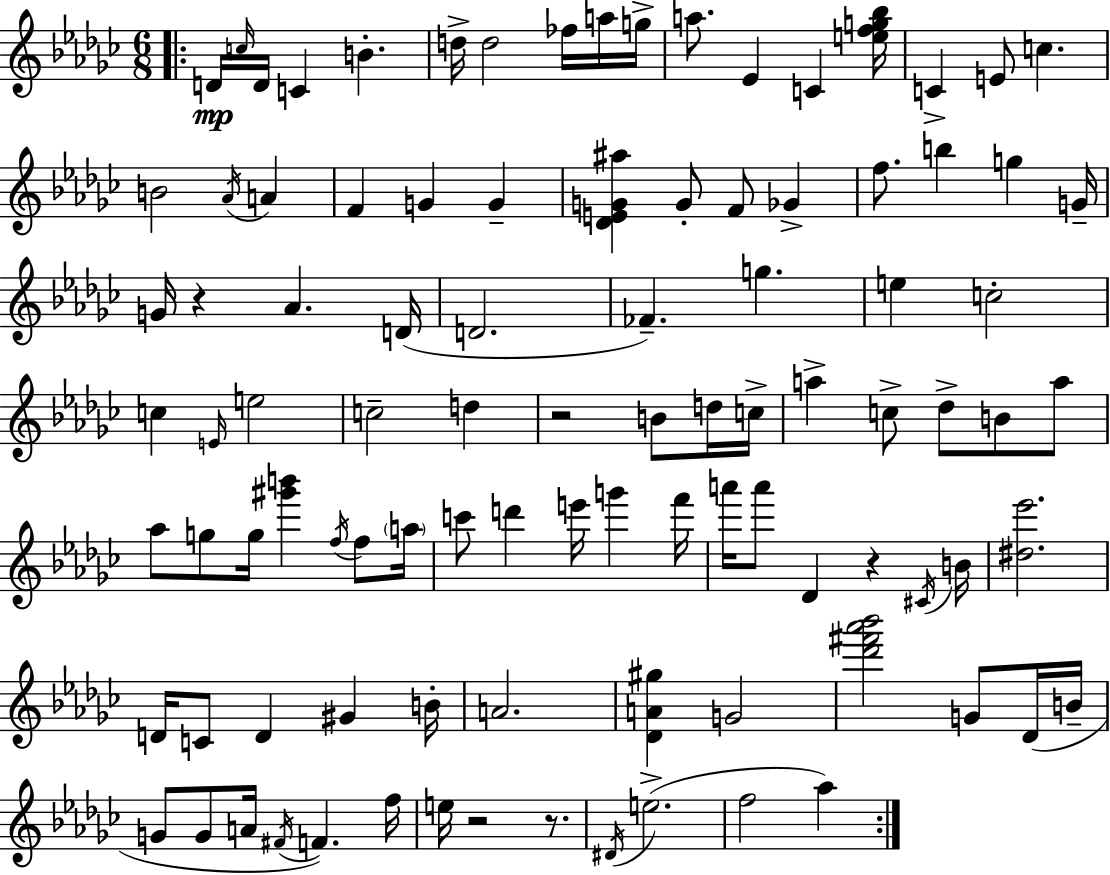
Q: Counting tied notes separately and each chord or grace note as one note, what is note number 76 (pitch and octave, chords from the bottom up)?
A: A4